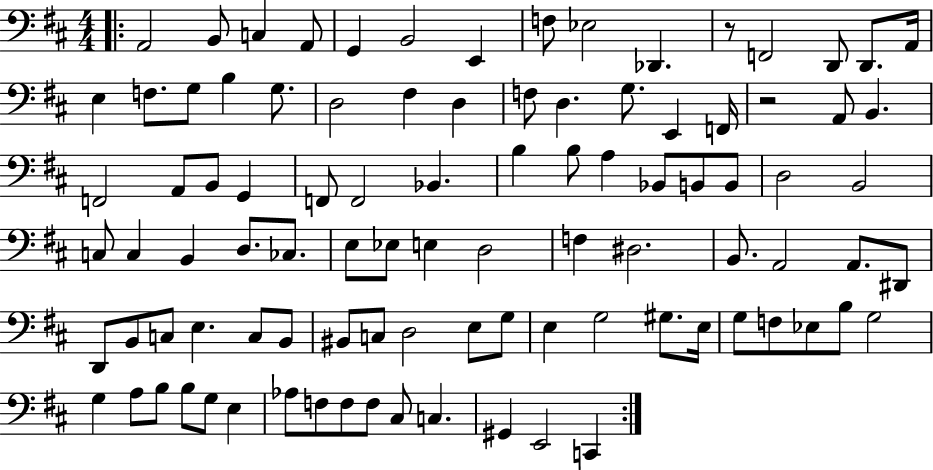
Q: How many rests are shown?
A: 2